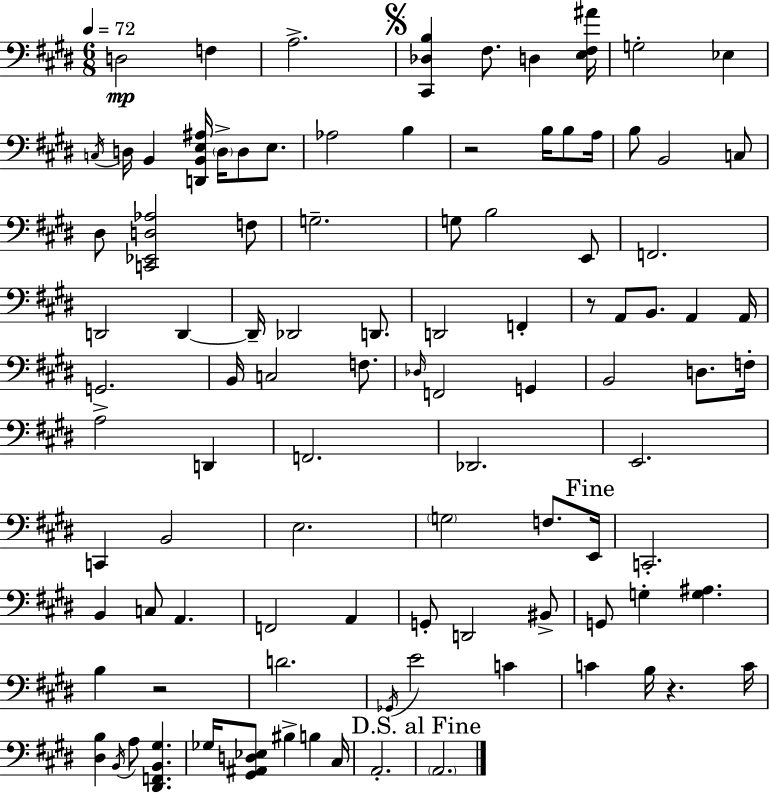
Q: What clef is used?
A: bass